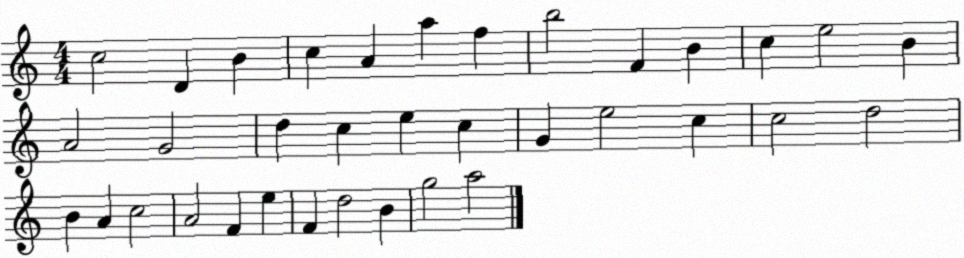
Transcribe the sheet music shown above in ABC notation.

X:1
T:
M:4/4
L:1/8
K:C
c4 D2 B2 | c2 A2 a2 f2 | b4 F2 B2 | c2 e4 B2 |
A4 G4 | d2 c2 e2 c2 | G2 e4 c2 | c4 d4 |
B2 A2 c4 | A4 F2 e2 | F2 d4 B2 | g4 a4 |]